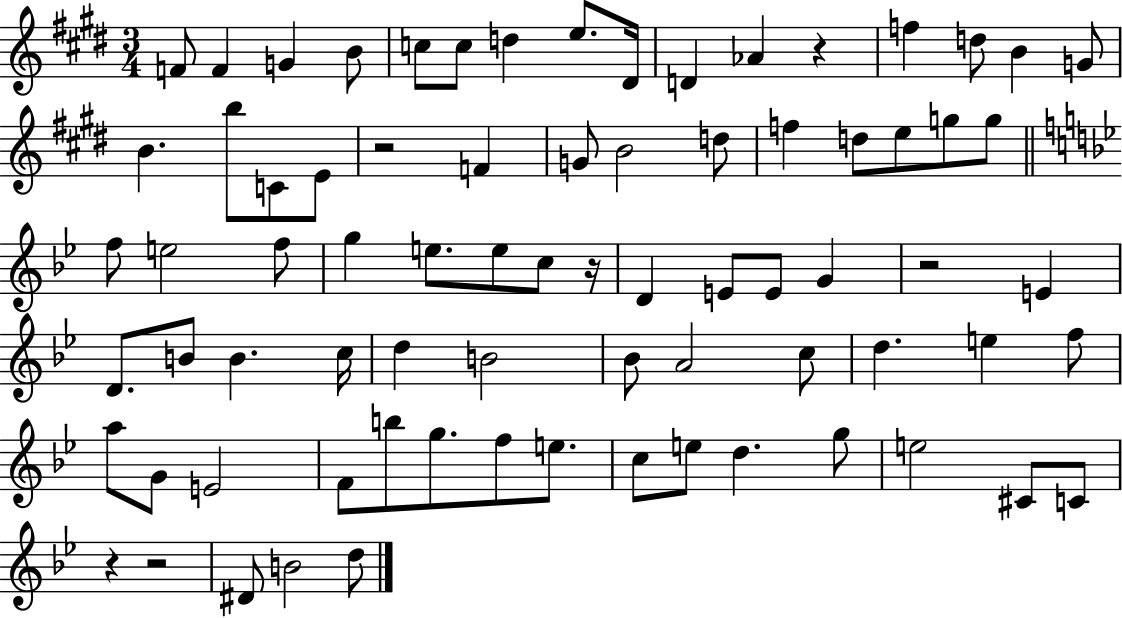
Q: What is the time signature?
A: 3/4